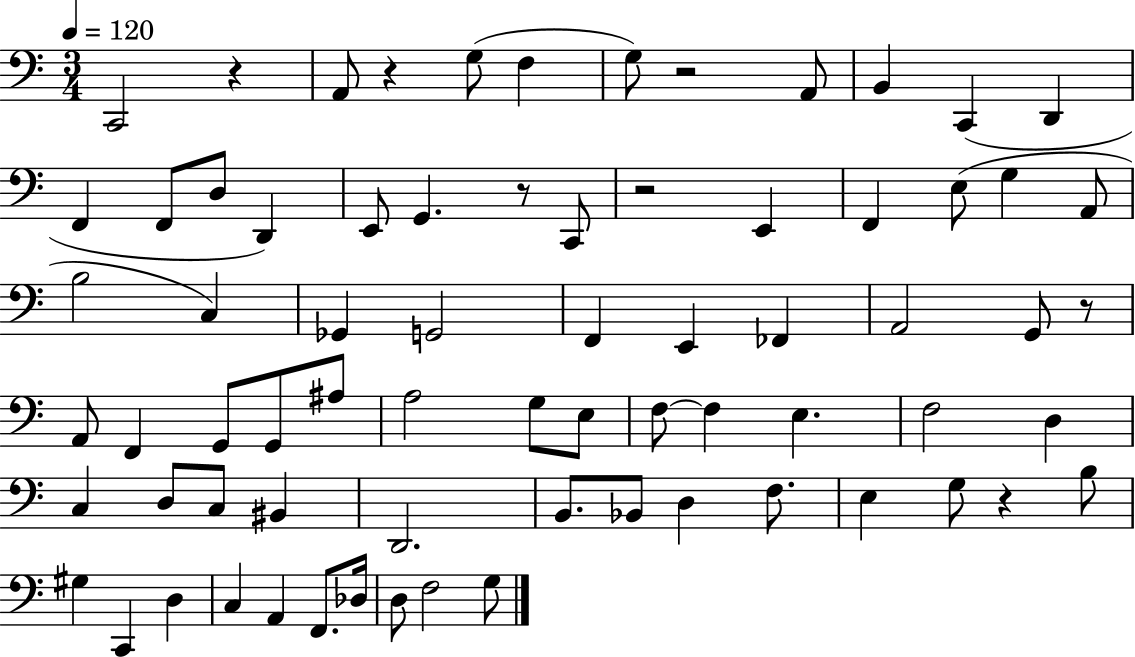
C2/h R/q A2/e R/q G3/e F3/q G3/e R/h A2/e B2/q C2/q D2/q F2/q F2/e D3/e D2/q E2/e G2/q. R/e C2/e R/h E2/q F2/q E3/e G3/q A2/e B3/h C3/q Gb2/q G2/h F2/q E2/q Fb2/q A2/h G2/e R/e A2/e F2/q G2/e G2/e A#3/e A3/h G3/e E3/e F3/e F3/q E3/q. F3/h D3/q C3/q D3/e C3/e B#2/q D2/h. B2/e. Bb2/e D3/q F3/e. E3/q G3/e R/q B3/e G#3/q C2/q D3/q C3/q A2/q F2/e. Db3/s D3/e F3/h G3/e